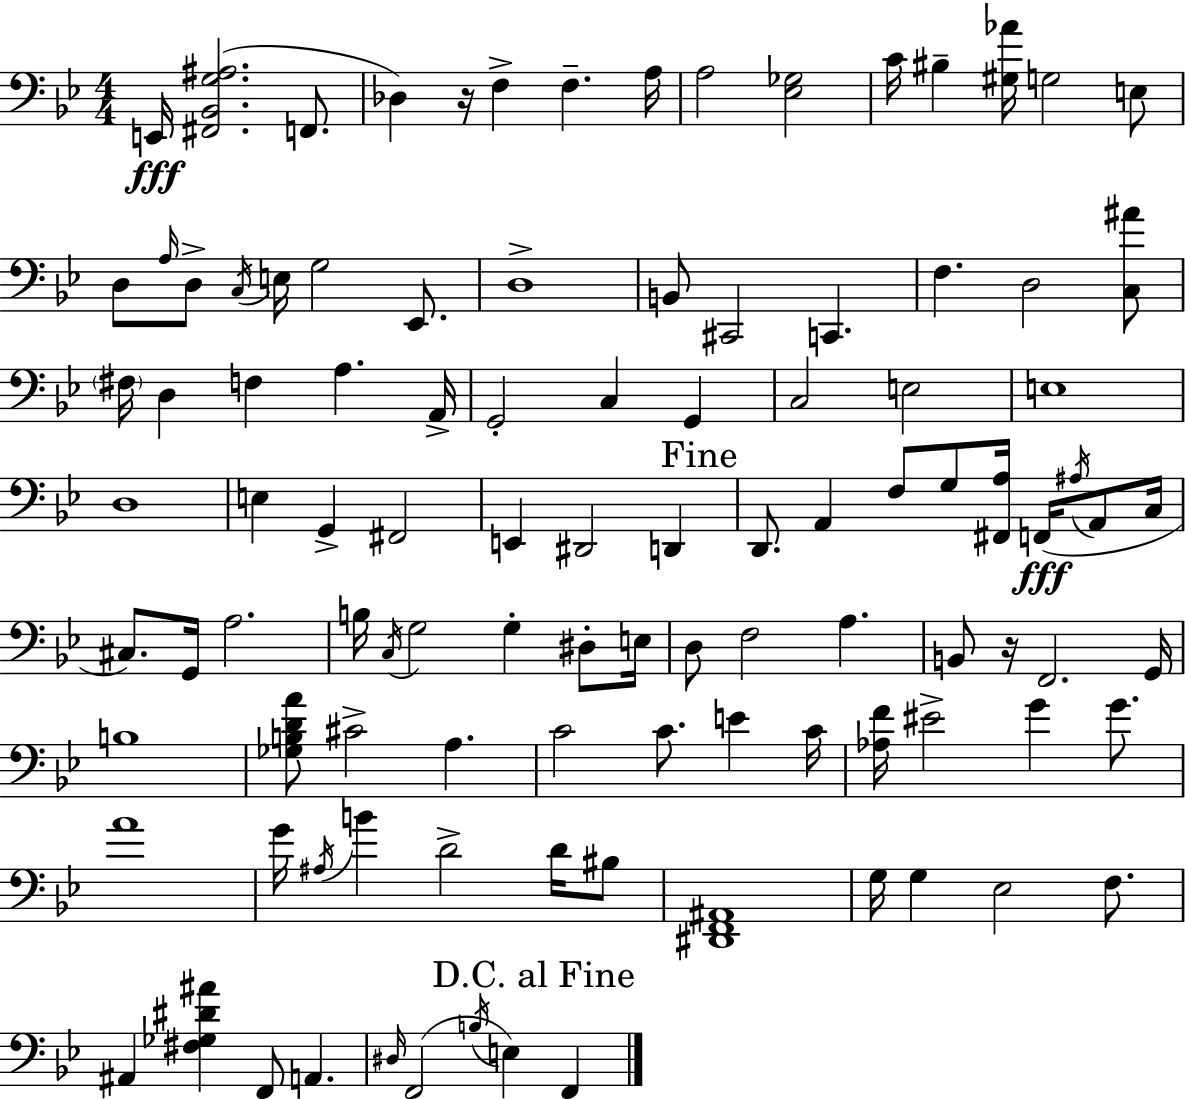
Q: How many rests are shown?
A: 2